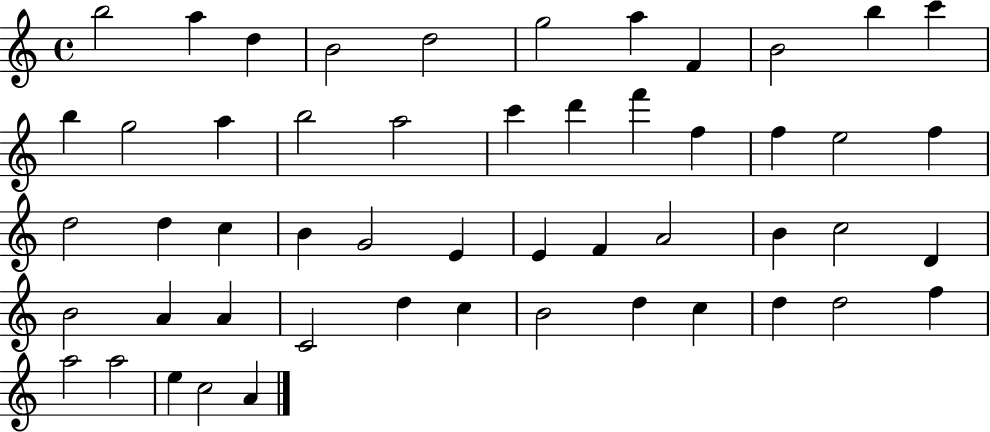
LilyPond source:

{
  \clef treble
  \time 4/4
  \defaultTimeSignature
  \key c \major
  b''2 a''4 d''4 | b'2 d''2 | g''2 a''4 f'4 | b'2 b''4 c'''4 | \break b''4 g''2 a''4 | b''2 a''2 | c'''4 d'''4 f'''4 f''4 | f''4 e''2 f''4 | \break d''2 d''4 c''4 | b'4 g'2 e'4 | e'4 f'4 a'2 | b'4 c''2 d'4 | \break b'2 a'4 a'4 | c'2 d''4 c''4 | b'2 d''4 c''4 | d''4 d''2 f''4 | \break a''2 a''2 | e''4 c''2 a'4 | \bar "|."
}